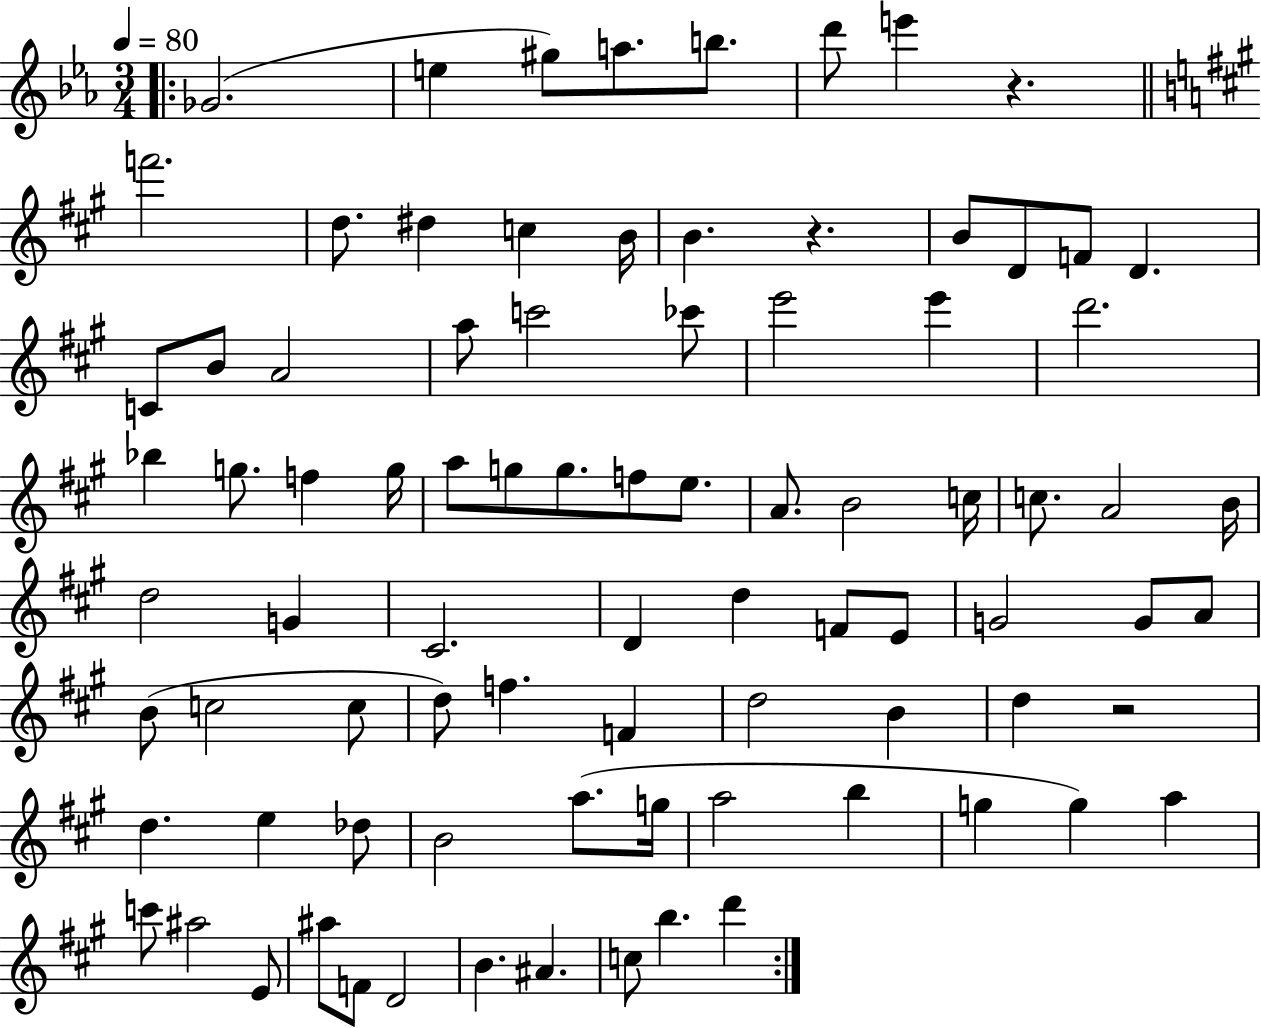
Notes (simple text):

Gb4/h. E5/q G#5/e A5/e. B5/e. D6/e E6/q R/q. F6/h. D5/e. D#5/q C5/q B4/s B4/q. R/q. B4/e D4/e F4/e D4/q. C4/e B4/e A4/h A5/e C6/h Cb6/e E6/h E6/q D6/h. Bb5/q G5/e. F5/q G5/s A5/e G5/e G5/e. F5/e E5/e. A4/e. B4/h C5/s C5/e. A4/h B4/s D5/h G4/q C#4/h. D4/q D5/q F4/e E4/e G4/h G4/e A4/e B4/e C5/h C5/e D5/e F5/q. F4/q D5/h B4/q D5/q R/h D5/q. E5/q Db5/e B4/h A5/e. G5/s A5/h B5/q G5/q G5/q A5/q C6/e A#5/h E4/e A#5/e F4/e D4/h B4/q. A#4/q. C5/e B5/q. D6/q